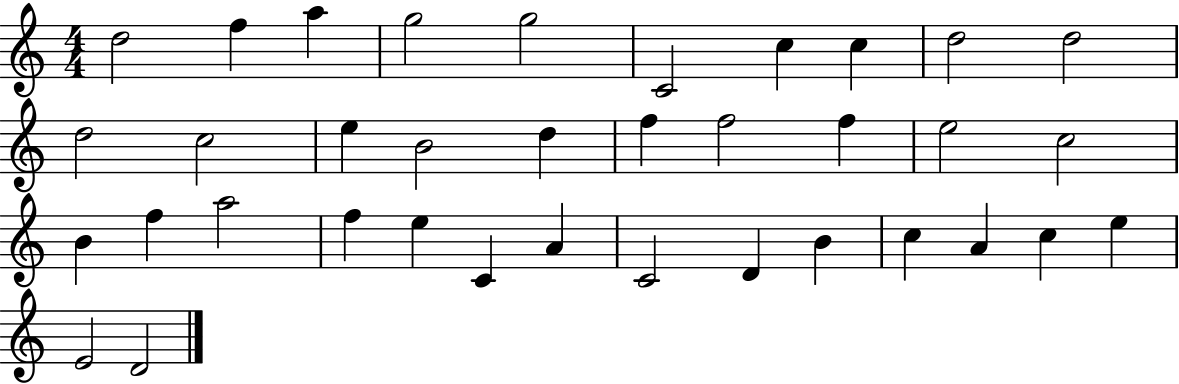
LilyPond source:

{
  \clef treble
  \numericTimeSignature
  \time 4/4
  \key c \major
  d''2 f''4 a''4 | g''2 g''2 | c'2 c''4 c''4 | d''2 d''2 | \break d''2 c''2 | e''4 b'2 d''4 | f''4 f''2 f''4 | e''2 c''2 | \break b'4 f''4 a''2 | f''4 e''4 c'4 a'4 | c'2 d'4 b'4 | c''4 a'4 c''4 e''4 | \break e'2 d'2 | \bar "|."
}